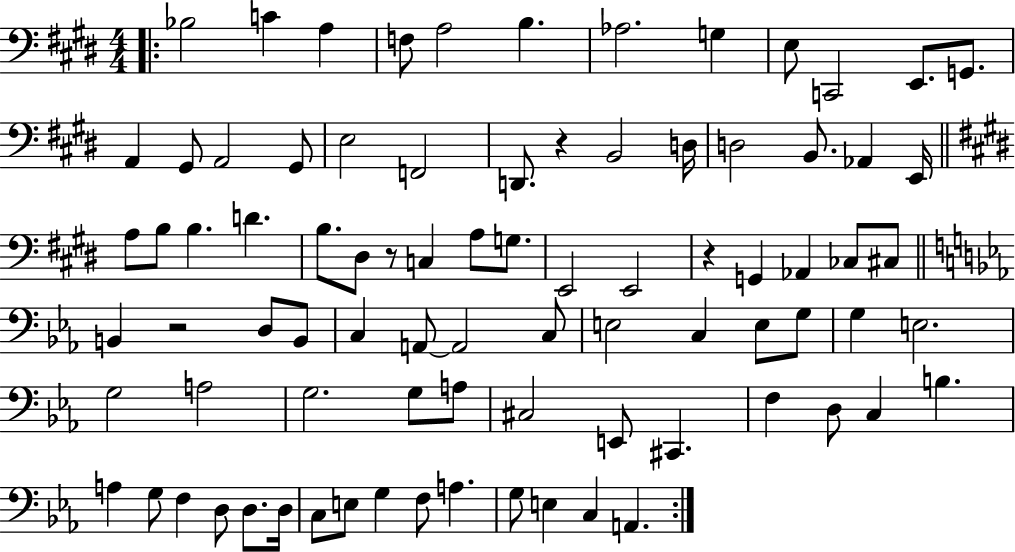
X:1
T:
M:4/4
L:1/8
K:E clef=bass
|: _B,4 =C2 A,2 | =F, A,4 B,3 | _A,6 =G,2 | E, =C,,4 E,,3/2 =G,,3/2 |
A,,2 G,, A,,4 G,, | E,4 =F,,4 | =D,,3/2 z2 B,,4 =D,/2 | =D,4 B,,3/2 _A,,2 E,,/2 ||
K:E clef=bass
A, B, B,3 =D3 | B,3/2 D, z =C,2 A, =G,3/2 | E,,4 E,,4 | z2 =G,,2 _A,,2 _C, ^C, ||
K:Cm clef=bass
=B,,2 z4 D, =B,, | C,2 =A,,- =A,,4 C, | =E,4 C,2 =E, G, | G,2 =E,6 |
G,4 =A,4 | G,6 G, =A, | ^C,4 =E,, ^C,,3 | F,2 D, C,2 =B,3 |
=A,2 G, F,2 D, D,3/2 D,/2 | C, =E, G,2 F, =A,3 | G, =E,2 C,2 =A,,3 :|